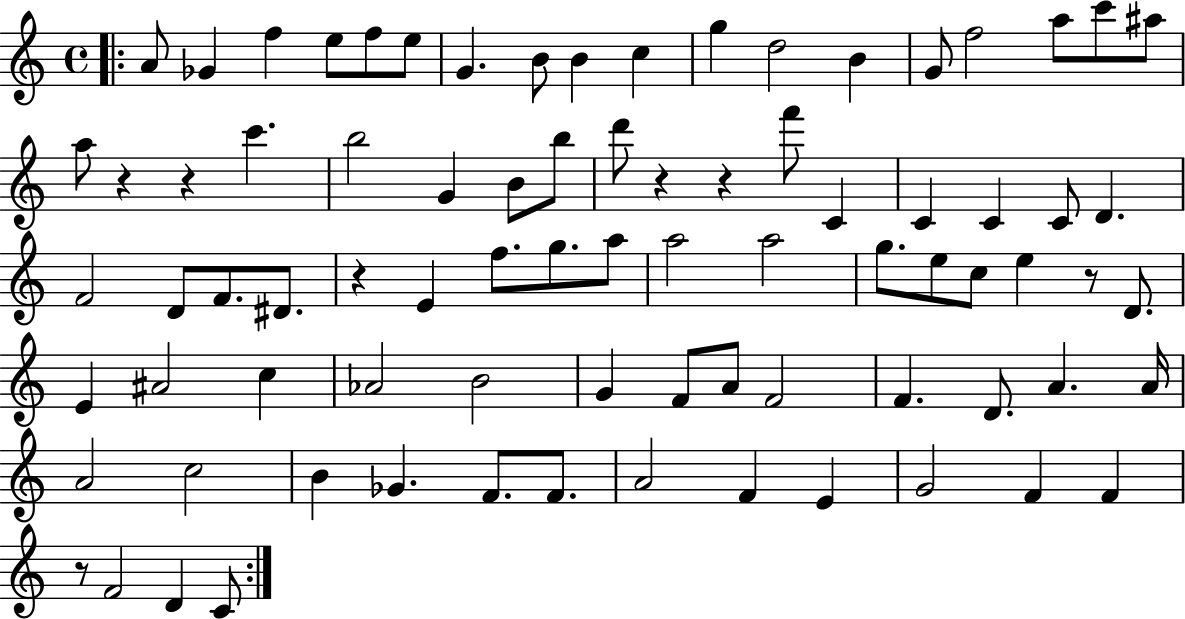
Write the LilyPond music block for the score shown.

{
  \clef treble
  \time 4/4
  \defaultTimeSignature
  \key c \major
  \repeat volta 2 { \bar ".|:" a'8 ges'4 f''4 e''8 f''8 e''8 | g'4. b'8 b'4 c''4 | g''4 d''2 b'4 | g'8 f''2 a''8 c'''8 ais''8 | \break a''8 r4 r4 c'''4. | b''2 g'4 b'8 b''8 | d'''8 r4 r4 f'''8 c'4 | c'4 c'4 c'8 d'4. | \break f'2 d'8 f'8. dis'8. | r4 e'4 f''8. g''8. a''8 | a''2 a''2 | g''8. e''8 c''8 e''4 r8 d'8. | \break e'4 ais'2 c''4 | aes'2 b'2 | g'4 f'8 a'8 f'2 | f'4. d'8. a'4. a'16 | \break a'2 c''2 | b'4 ges'4. f'8. f'8. | a'2 f'4 e'4 | g'2 f'4 f'4 | \break r8 f'2 d'4 c'8 | }
}